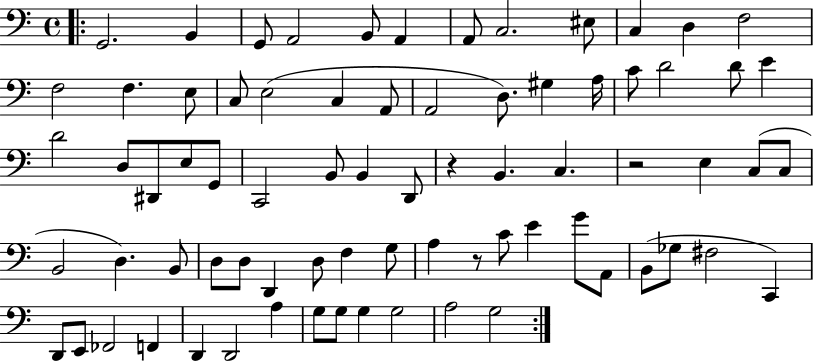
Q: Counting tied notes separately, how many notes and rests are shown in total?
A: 75